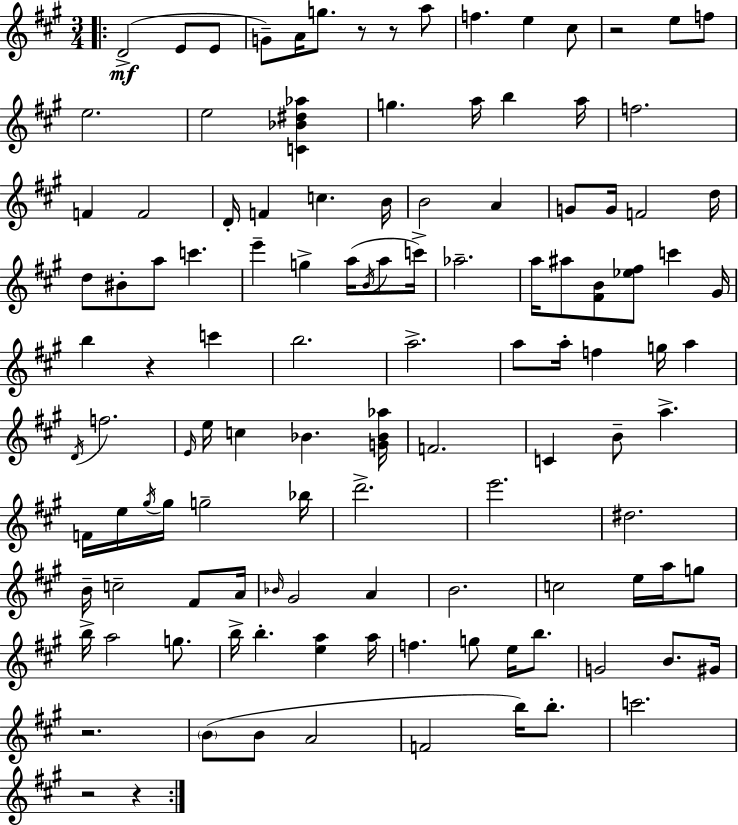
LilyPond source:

{
  \clef treble
  \numericTimeSignature
  \time 3/4
  \key a \major
  \repeat volta 2 { \bar ".|:" d'2->(\mf e'8 e'8 | g'8--) a'16 g''8. r8 r8 a''8 | f''4. e''4 cis''8 | r2 e''8 f''8 | \break e''2. | e''2 <c' bes' dis'' aes''>4 | g''4. a''16 b''4 a''16 | f''2. | \break f'4 f'2 | d'16-. f'4 c''4. b'16 | b'2 a'4 | g'8 g'16 f'2 d''16 | \break d''8 bis'8-. a''8 c'''4. | e'''4-- g''4-> a''16( \acciaccatura { b'16 } a''8 c'''16->) | aes''2.-- | a''16 ais''8 <fis' b'>8 <ees'' fis''>8 c'''4 gis'16 | \break b''4 r4 c'''4 | b''2. | a''2.-> | a''8 a''16-. f''4 g''16 a''4 | \break \acciaccatura { d'16 } f''2. | \grace { e'16 } e''16 c''4 bes'4. <g' bes' aes''>16 | f'2. | c'4 b'8-- a''4.-> | \break f'16 e''16 \acciaccatura { gis''16 } gis''16 g''2-- bes''16 | d'''2.-> | e'''2. | dis''2. | \break b'16-- c''2-- fis'8 a'16 | \grace { bes'16 } gis'2 a'4 | b'2. | c''2 e''16 a''16 g''8 | \break b''16-> a''2 g''8. | b''16-> b''4.-. <e'' a''>4 a''16 | f''4. g''8 e''16 b''8. | g'2 b'8. gis'16 | \break r2. | \parenthesize b'8( b'8 a'2 | f'2 b''16) b''8.-. | c'''2. | \break r2 r4 | }
}